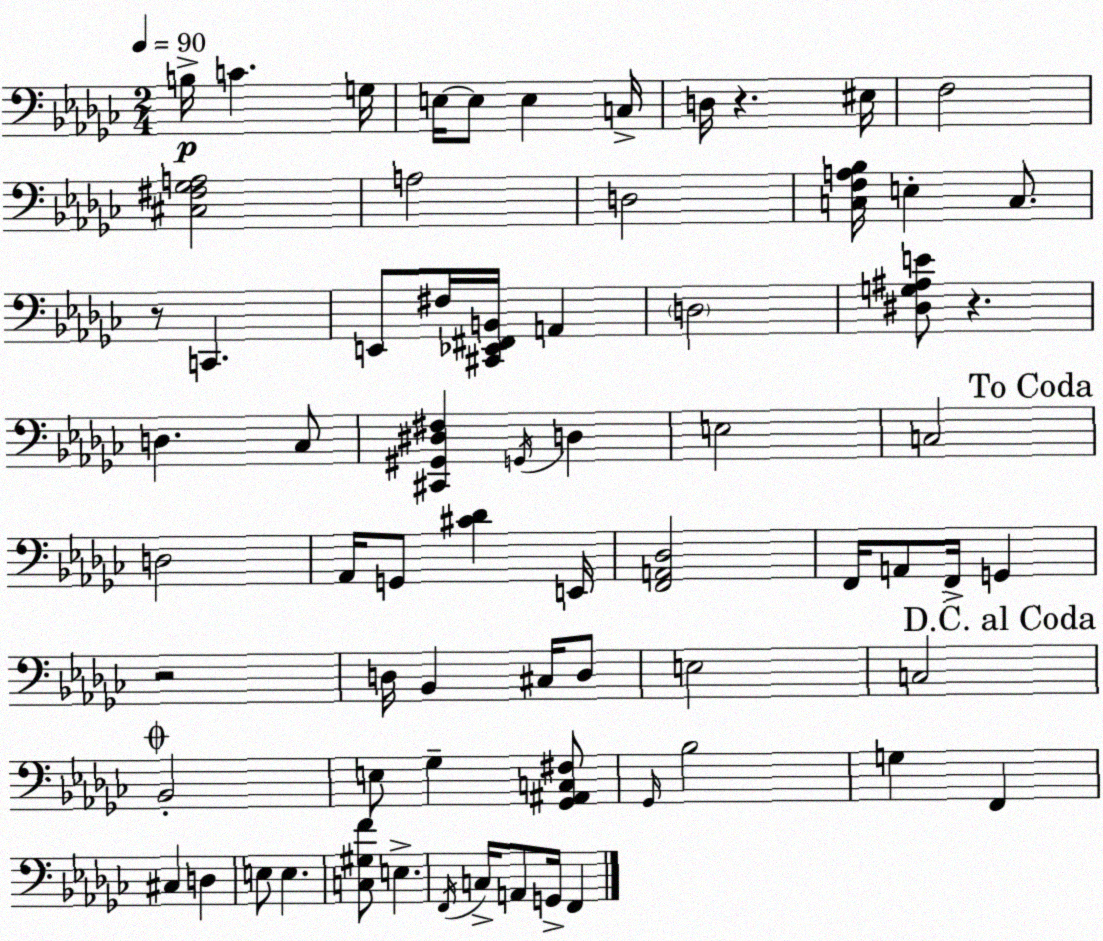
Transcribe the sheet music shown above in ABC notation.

X:1
T:
M:2/4
L:1/8
Q:1/4=90
K:Ebm clef=bass
!p!!accent!=B,/2 =C3 =G,/2 | =E,/2- =E, =E,2 !accent!=C,/2 | =D,/2 z3 ^E,/2 | F,4 |
[^C,^F,G,=A,]4 | =A,4 | =D,4 | [=C,F,=A,B,]/2 .=E,2 =C,3/2 |
z =C,,3 | =E,, ^F,/2 [^C,,_E,,^F,,=B,,]/2 =A,,2 | =D,4 | [^D,=G,^A,=E] z3 |
=D,3 C, | [^C,,^G,,^D,^F,]2 {/=G,,/2} =D,2 | =E,4 | =C,4 "^To Coda"|
=D,4 | A,,/2 =G,, [^CD]2 =E,,/2 | [F,,=A,,D,]4 | F,,/2 =A,, !accent!F,,/2 =G,,2 |
z4 | =D,/2 B,,2 ^C,/2 =D, | =E,4 | =C,4 "^D.C. al Coda"|
!coda!.B,,4 | =E, !tenuto!G,2 [G,,^A,,=C,^F,] | {G,,/2} B,4 | =G,2 F,,2 |
^C,2 =D,2 | =E, =E,3 | [=C,^G,F] !accent!=E,3 | {/F,,/2} !accent!=C,/2 =A,, !accent!=G,,/2 F,,2 |]